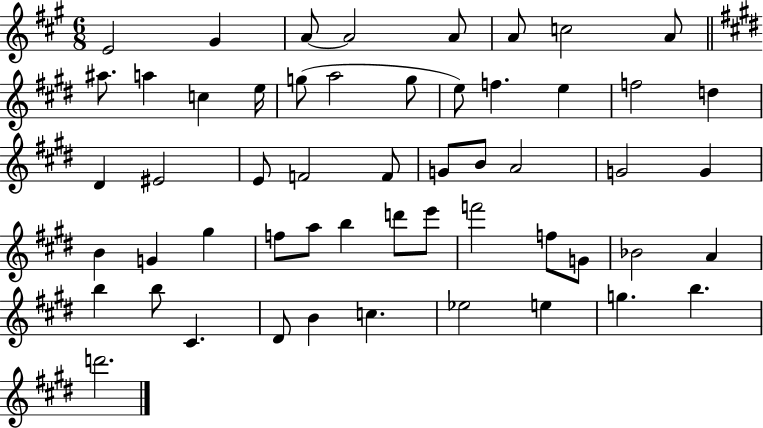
X:1
T:
M:6/8
L:1/8
K:A
E4 G2 | A- A4 A | A =c4 A ||
K:E
^a3/2 =a2 =c2 e/2 | (=g a4 =g | e) =f3 e2 | =f4 =d2 |
D2 ^E4 | E =F4 =F | =G B A4 | =G4 =G2 |
B2 =G2 ^g2 | =f a b2 =d' e' | =f'4 =f =G | _B4 A2 |
b2 b C3 | D B2 =c3 | _e4 =e2 | =g3 b3 |
=d'6 |]